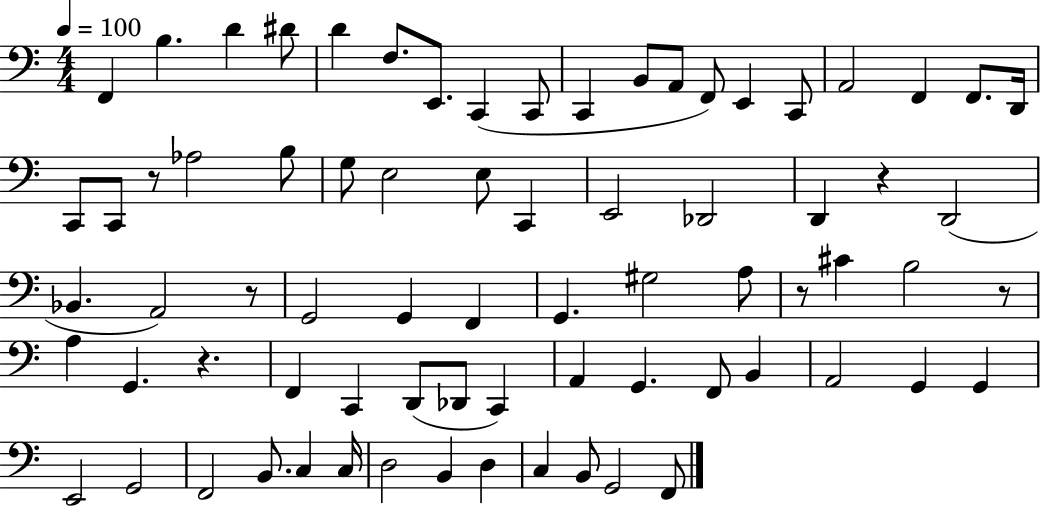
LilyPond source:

{
  \clef bass
  \numericTimeSignature
  \time 4/4
  \key c \major
  \tempo 4 = 100
  f,4 b4. d'4 dis'8 | d'4 f8. e,8. c,4( c,8 | c,4 b,8 a,8 f,8) e,4 c,8 | a,2 f,4 f,8. d,16 | \break c,8 c,8 r8 aes2 b8 | g8 e2 e8 c,4 | e,2 des,2 | d,4 r4 d,2( | \break bes,4. a,2) r8 | g,2 g,4 f,4 | g,4. gis2 a8 | r8 cis'4 b2 r8 | \break a4 g,4. r4. | f,4 c,4 d,8( des,8 c,4) | a,4 g,4. f,8 b,4 | a,2 g,4 g,4 | \break e,2 g,2 | f,2 b,8. c4 c16 | d2 b,4 d4 | c4 b,8 g,2 f,8 | \break \bar "|."
}